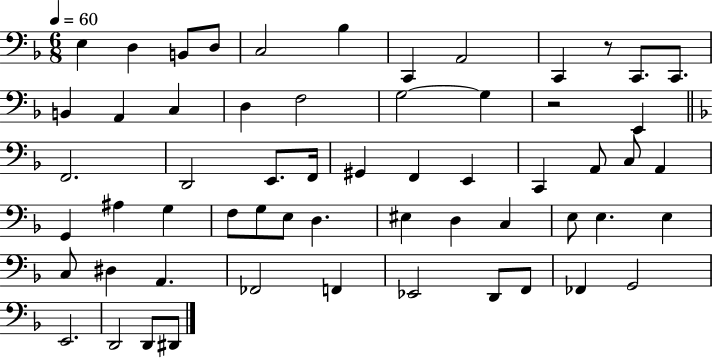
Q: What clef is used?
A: bass